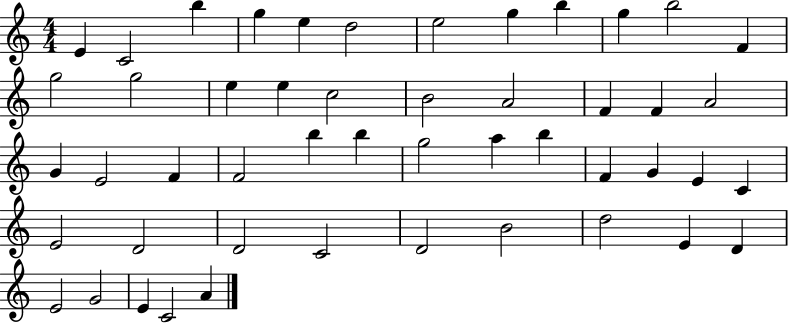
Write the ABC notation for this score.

X:1
T:
M:4/4
L:1/8
K:C
E2 C4 b2 | g2 e2 d4 | e4 g2 b2 | g2 b4 F2 |
g4 g4 | e2 e2 c4 | B4 A4 | F2 F2 A4 |
G2 E4 F2 | F4 b2 b2 | g4 a2 b2 | F2 G2 E2 C2 |
E4 D4 | D4 C4 | D4 B4 | d4 E2 D2 |
E4 G4 | E2 C4 A2 |]